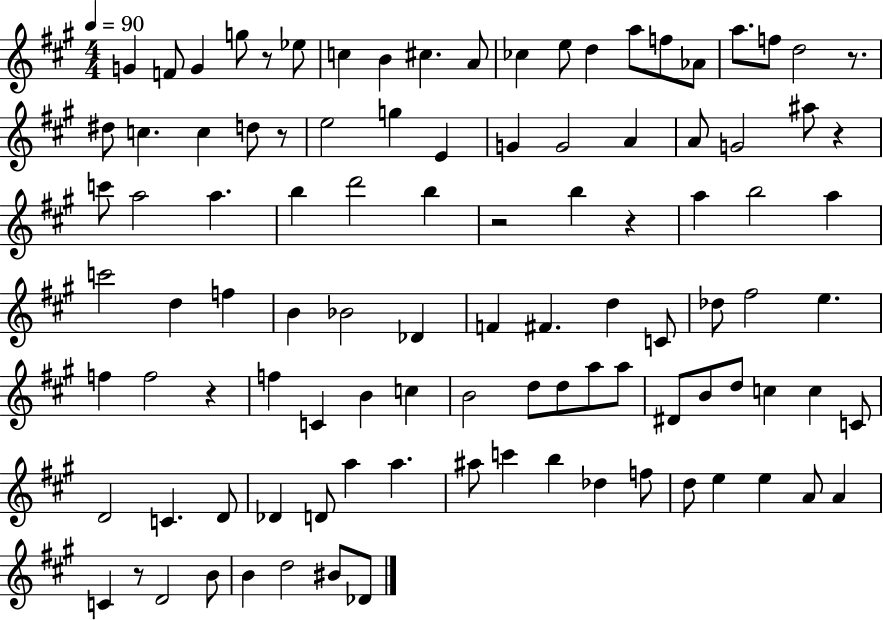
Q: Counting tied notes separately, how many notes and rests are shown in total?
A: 103